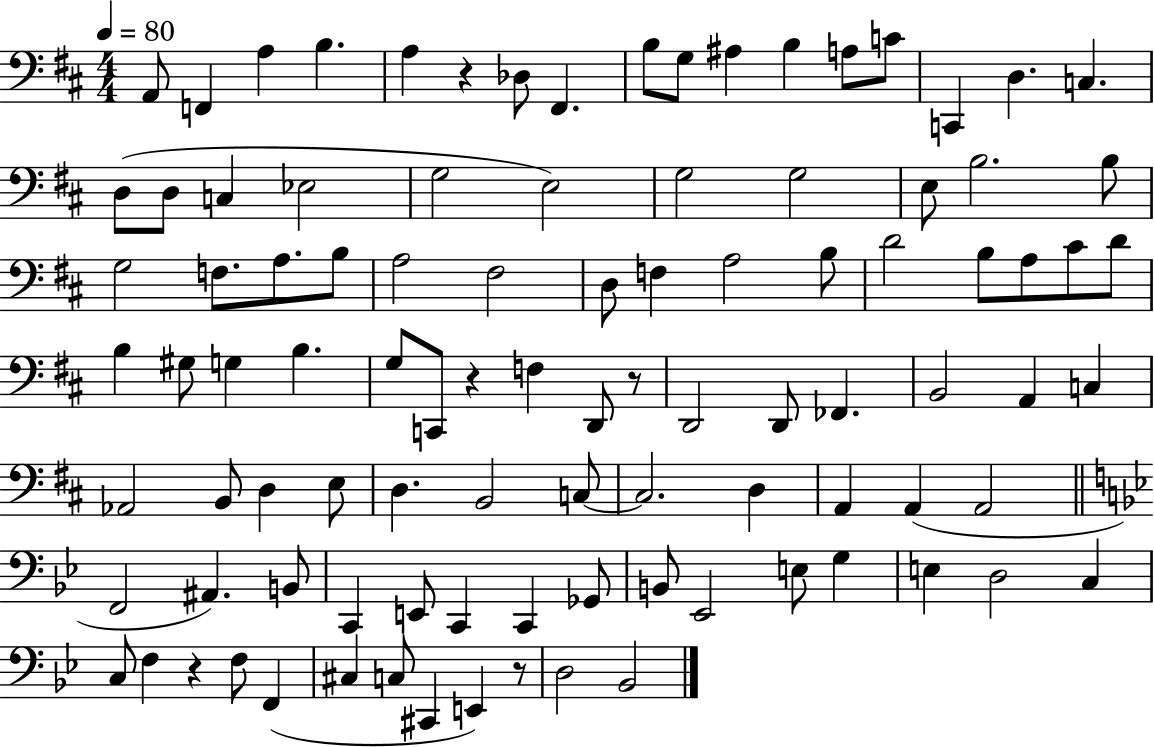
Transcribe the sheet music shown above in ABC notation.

X:1
T:
M:4/4
L:1/8
Q:1/4=80
K:D clef=bass
A,, =F,,2 A,2 B,3 | A,2 z2 _D, F,,3 | B, G, ^A,2 B,2 =A, =C | =C,,2 D,3 =C,3 |
(D, D, =C,2 _E,4 | G,4 E,4) | G,4 G,4 | E, B,6 B, |
G,4 =F,3/2 A,3/2 B, | A,4 F,4 | D, =F,2 A,4 B, | D4 B, A, C D |
B,2 ^G, =G,2 B,3 | G, =C,, z2 =F,2 D,, z | D,,4 D,, _F,,3 | B,,4 A,,2 =C,2 |
_A,,4 B,, D,2 E, | D,3 B,,4 =C,- | =C,6 D,2 | A,,2 (A,,2 A,,4 ||
K:Bb clef=bass
F,,4 ^A,,3) =B,, | C,,2 =E,, C,,2 C,,2 _G,, | =B,, E,,4 =E, G,2 | =E,2 D,4 C,2 |
C, F,2 z2 F, (F,,2 | ^C,2 =C, ^C,,2 =E,,2) z | D,4 B,,4 |]